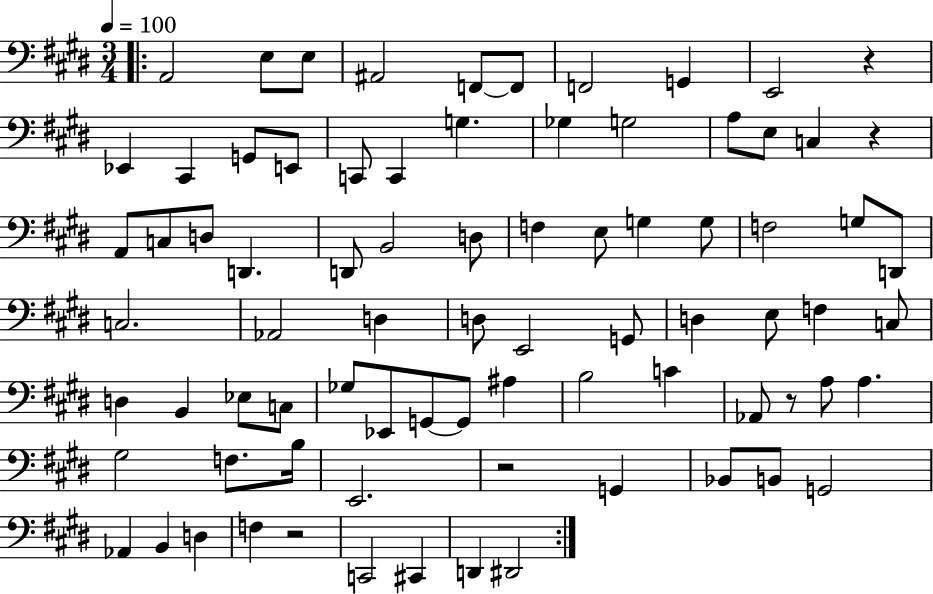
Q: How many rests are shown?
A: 5